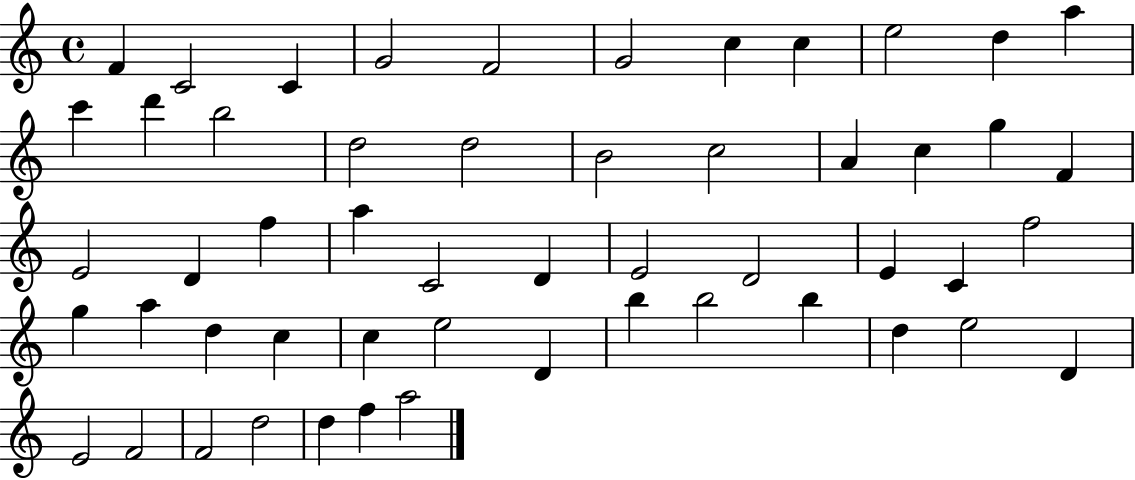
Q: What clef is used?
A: treble